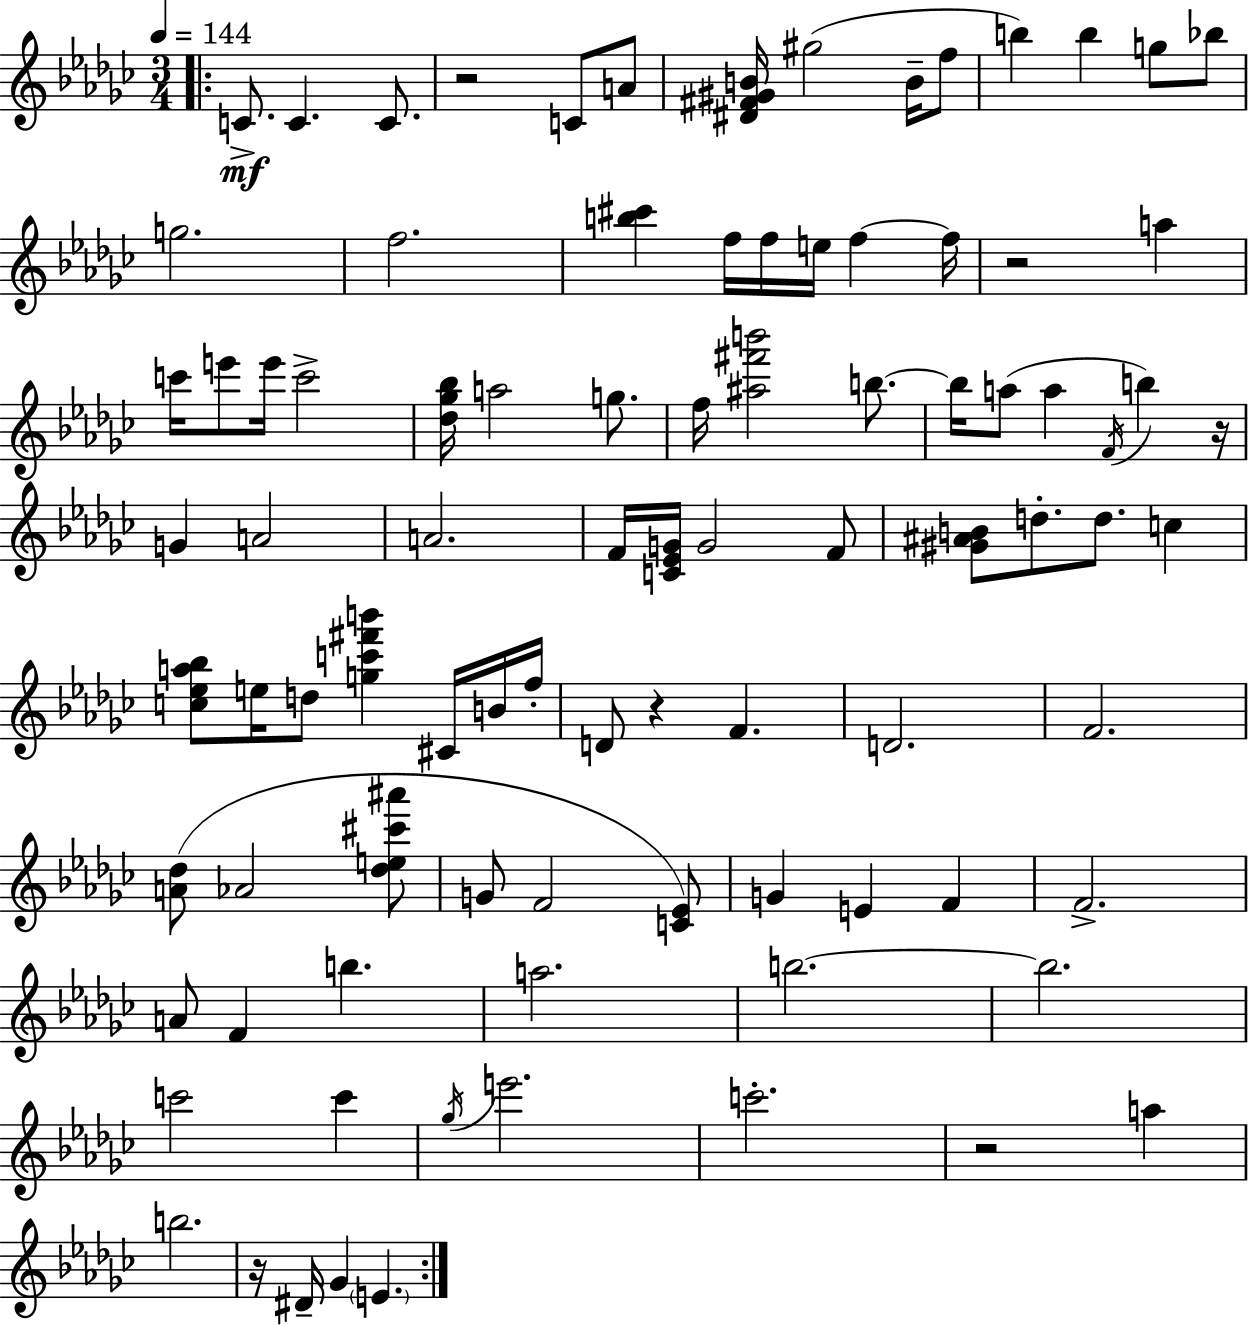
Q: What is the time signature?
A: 3/4